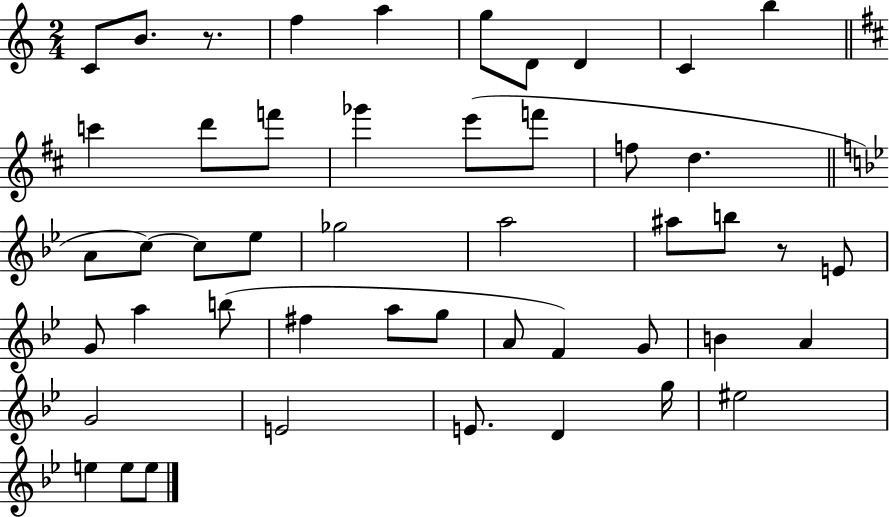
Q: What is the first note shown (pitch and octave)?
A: C4